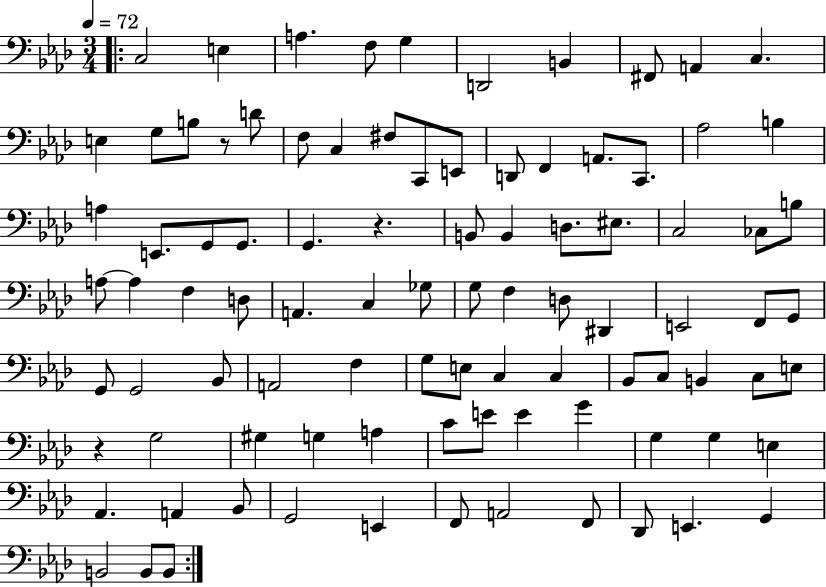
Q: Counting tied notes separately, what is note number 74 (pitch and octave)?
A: G3